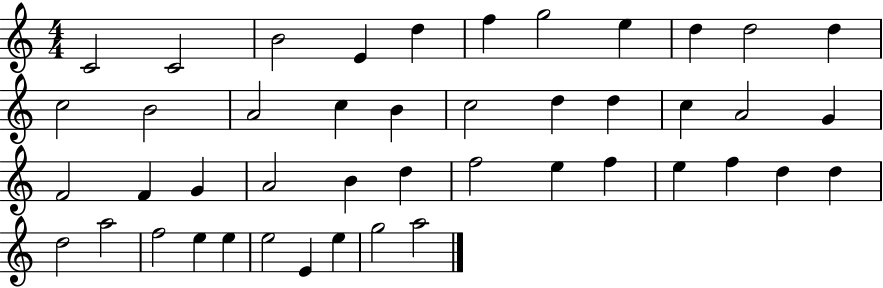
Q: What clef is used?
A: treble